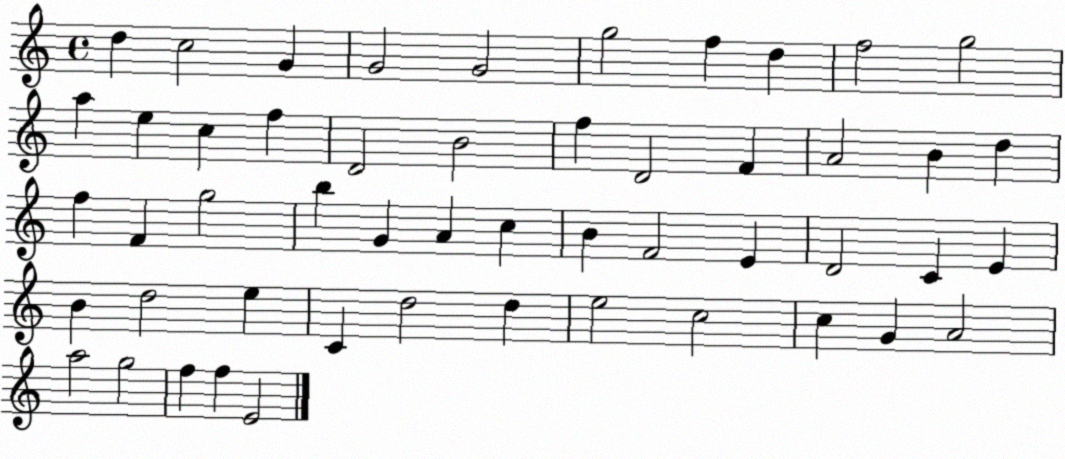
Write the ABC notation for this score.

X:1
T:
M:C
L:1/8
K:C
d2 c4 G2 | G4 G4 | g4 f2 d2 | f4 g4 |
a2 e2 c2 f2 | D4 B4 | f2 D4 F2 | A4 B2 d2 |
f2 F2 g4 | b2 G2 A2 c2 | B2 F4 E2 | D4 C2 E2 |
B2 d4 e2 | C2 d4 d2 | e4 c4 | c2 G2 A4 |
a4 g4 | f2 f2 E4 |]